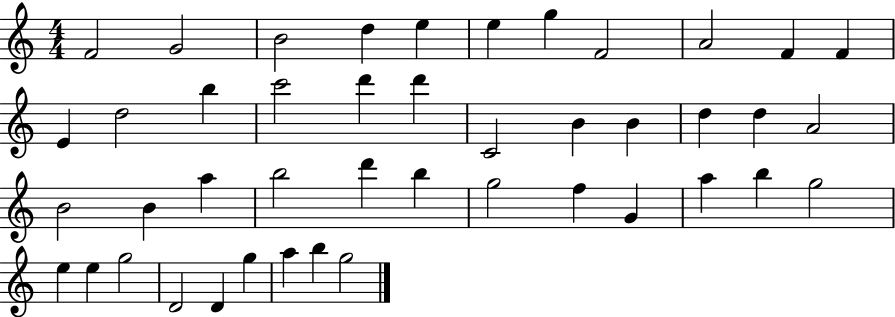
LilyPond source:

{
  \clef treble
  \numericTimeSignature
  \time 4/4
  \key c \major
  f'2 g'2 | b'2 d''4 e''4 | e''4 g''4 f'2 | a'2 f'4 f'4 | \break e'4 d''2 b''4 | c'''2 d'''4 d'''4 | c'2 b'4 b'4 | d''4 d''4 a'2 | \break b'2 b'4 a''4 | b''2 d'''4 b''4 | g''2 f''4 g'4 | a''4 b''4 g''2 | \break e''4 e''4 g''2 | d'2 d'4 g''4 | a''4 b''4 g''2 | \bar "|."
}